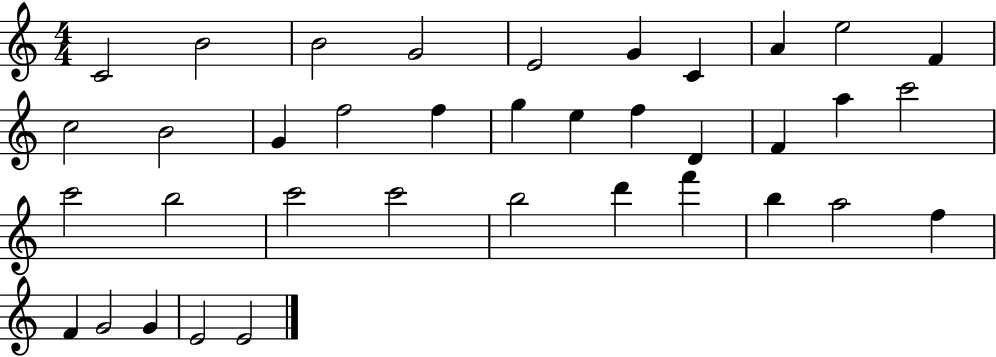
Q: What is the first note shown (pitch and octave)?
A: C4